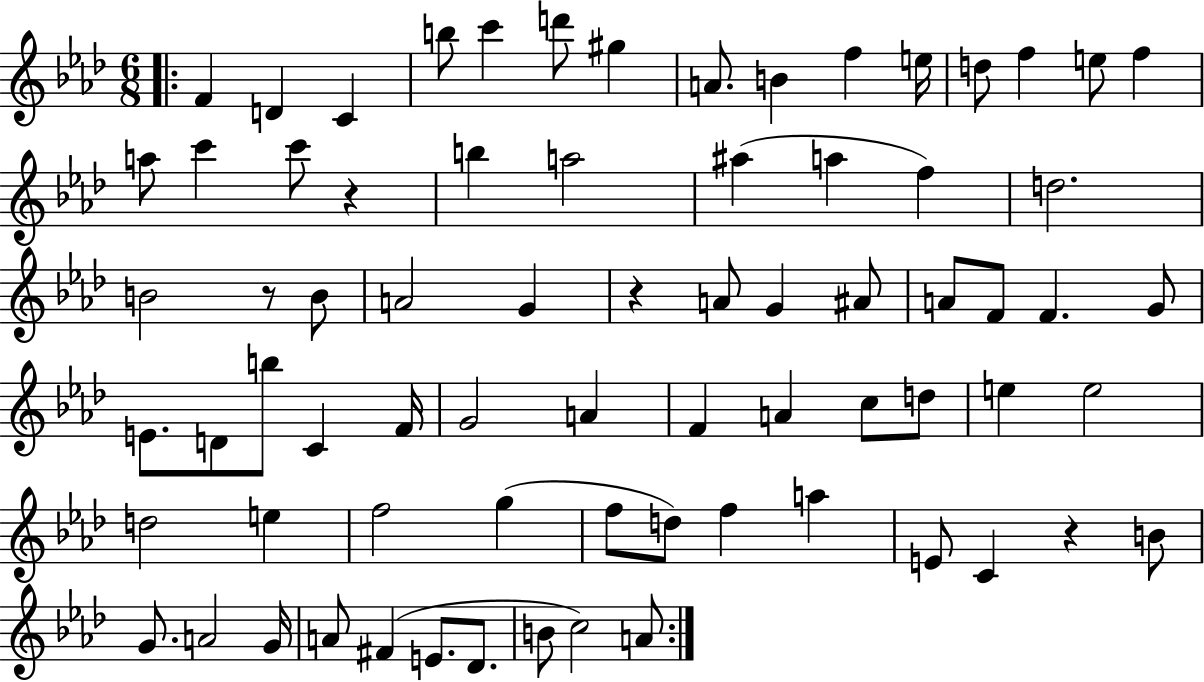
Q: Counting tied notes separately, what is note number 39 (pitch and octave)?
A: C4